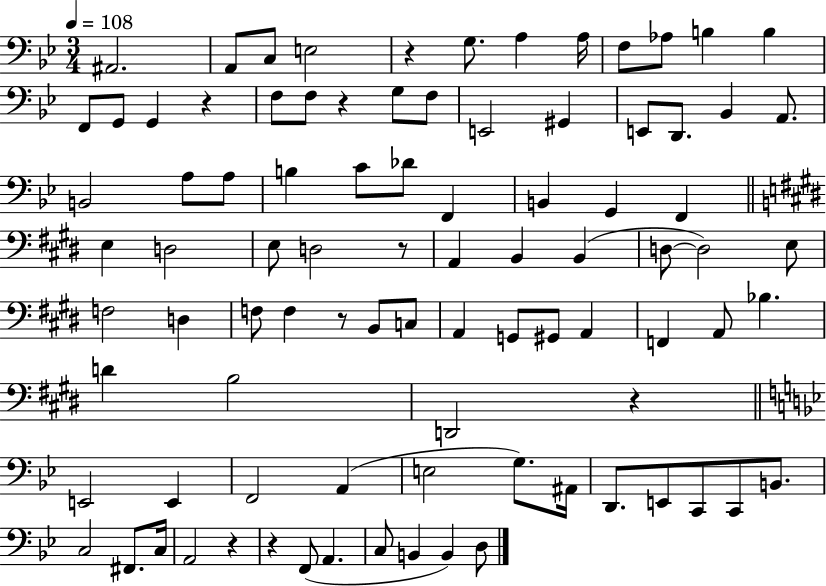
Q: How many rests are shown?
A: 8